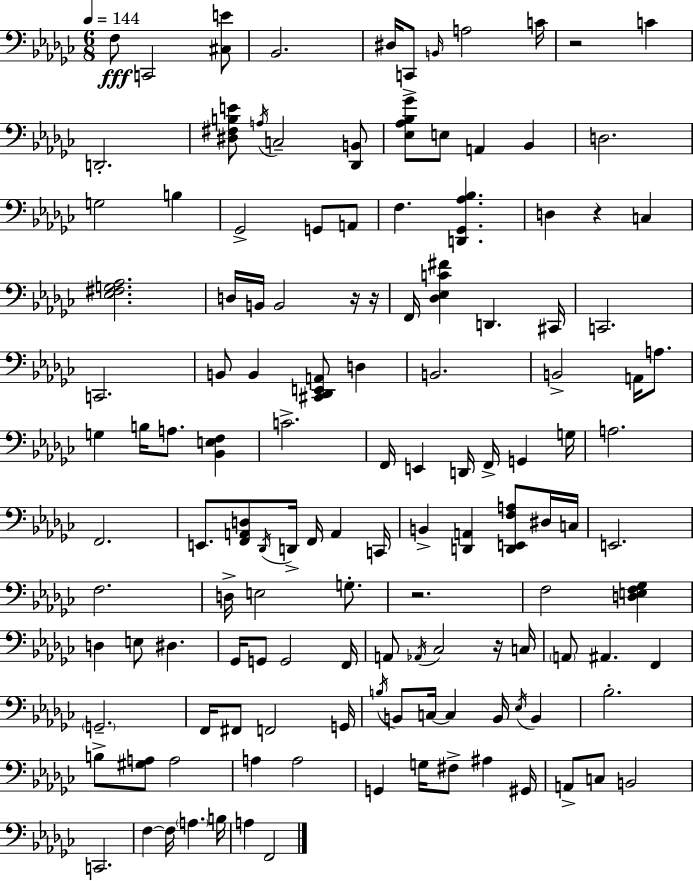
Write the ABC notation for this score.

X:1
T:
M:6/8
L:1/8
Q:1/4=144
K:Ebm clef=bass
!fff!F, =C,,4 [^C,=E] | B,,6 | ^D,/2 !accent!=C,, {=B,,/2} =A,4 =C/2 | z4 =C2 |
.=D,,6 | [^D,^F,=B,=E] {/=A,/2} !tenuto!=C,4 [_D,,=B,,] | [E,A,B,G] =E, =A,,2 B,,2 | =D,6 |
=G,4 =B,2 | !accent!G,,4 =G,, =A,, | F,3 [=D,,G,,A,B,]3 | =D,2 z2 =C,2 |
[E,^F,=G,A,]6 | =D,/2 =B,,/2 =B,,4 z/2 z/2 | F,,/2 [D,E,=C^F]2 =D,,3 ^C,,/2 | =C,,6 |
=C,,6 | =B,, =B,,2 [^C,,D,,=E,,=A,,] =D,2 | =B,,6 | !accent!=B,,4 =A,,/2 =A,3/2 |
=G,2 =B,/2 =A,3/2 [_B,,=E,F,]2 | !accent!=C6 | F,,/2 =E,,2 =D,,/2 !accent!F,,/2 =G,,2 =G,/2 | =A,6 |
F,,6 | =E,,3/2 [F,,=A,,=D,] {/_D,,/2} !accent!=D,,/2 F,,/2 =A,,2 =C,,/2 | !accent!=B,,2 [=D,,=A,,]2 [=D,,=E,,F,=A,] ^D,/2 =C,/2 | =E,,6 |
F,6 | !accent!=D,/2 =E,4 .=G,3/2 | z6 | F,4 [=D,=E,F,G,]2 |
=D,2 =E, ^D,3 | G,,/2 =G,, =G,,4 F,,/2 | =A,, {/_A,,/2} C,4 z/2 =C,/2 | =A,, ^A,,3 F,,2 |
!tenuto!=G,,6 | F,,/2 ^F,, =F,,4 =G,,/2 | {/=B,/2} =B,, =C,/2- =C,2 =B,,/2 {/E,/2} =B,,2 | .B,6 |
!accent!=B, [^G,=A,] =A,4 | =A,2 =A,4 | =G,,2 =G,/2 !accent!^F, ^A,2 ^G,,/2 | !accent!=A,, =C, =B,,4 |
=C,,6 | F,2- F,/2 =A,3 =B,/2 | =A,2 F,,4 |]